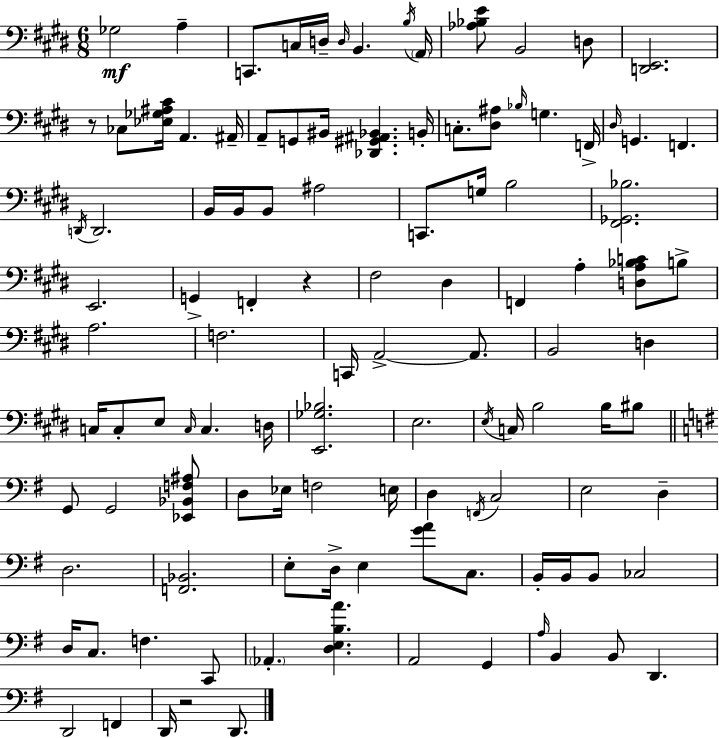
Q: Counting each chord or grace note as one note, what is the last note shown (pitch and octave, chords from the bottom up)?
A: D2